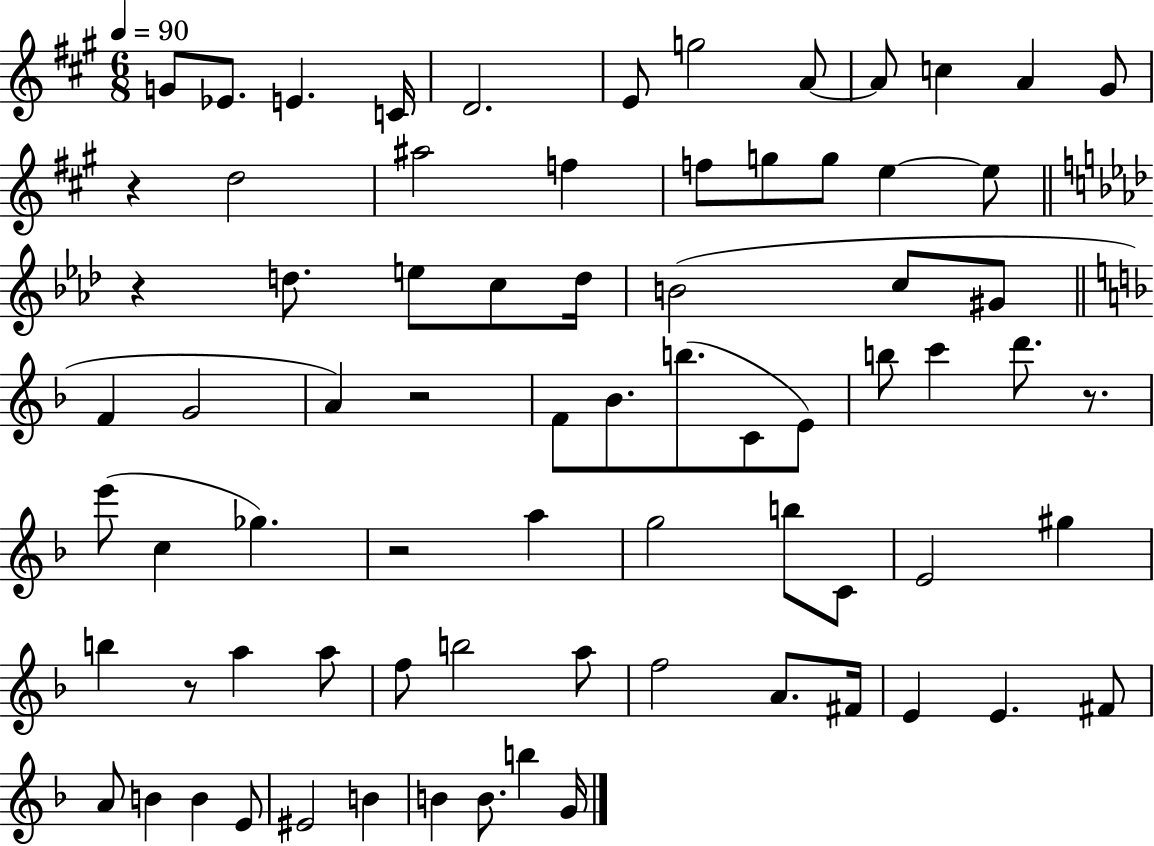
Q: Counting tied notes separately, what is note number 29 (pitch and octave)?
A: G4